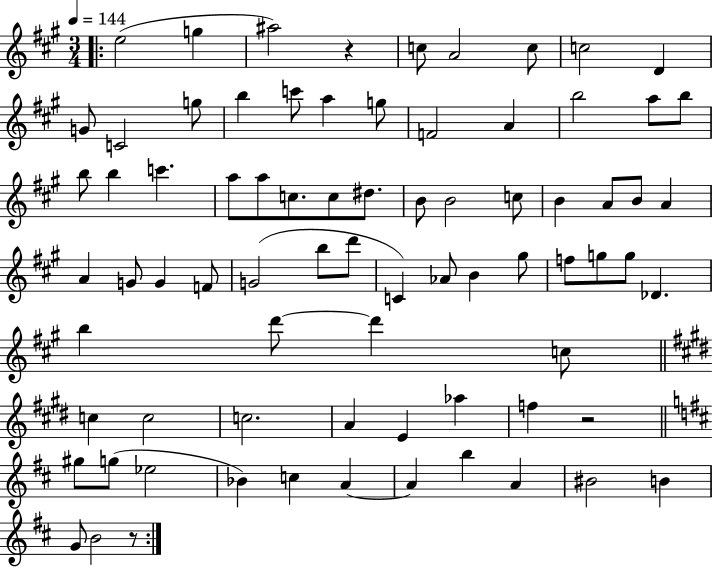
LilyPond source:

{
  \clef treble
  \numericTimeSignature
  \time 3/4
  \key a \major
  \tempo 4 = 144
  \repeat volta 2 { \bar ".|:" e''2( g''4 | ais''2) r4 | c''8 a'2 c''8 | c''2 d'4 | \break g'8 c'2 g''8 | b''4 c'''8 a''4 g''8 | f'2 a'4 | b''2 a''8 b''8 | \break b''8 b''4 c'''4. | a''8 a''8 c''8. c''8 dis''8. | b'8 b'2 c''8 | b'4 a'8 b'8 a'4 | \break a'4 g'8 g'4 f'8 | g'2( b''8 d'''8 | c'4) aes'8 b'4 gis''8 | f''8 g''8 g''8 des'4. | \break b''4 d'''8~ d'''4 c''8 | \bar "||" \break \key e \major c''4 c''2 | c''2. | a'4 e'4 aes''4 | f''4 r2 | \break \bar "||" \break \key d \major gis''8 g''8( ees''2 | bes'4) c''4 a'4~ | a'4 b''4 a'4 | bis'2 b'4 | \break g'8 b'2 r8 | }
}